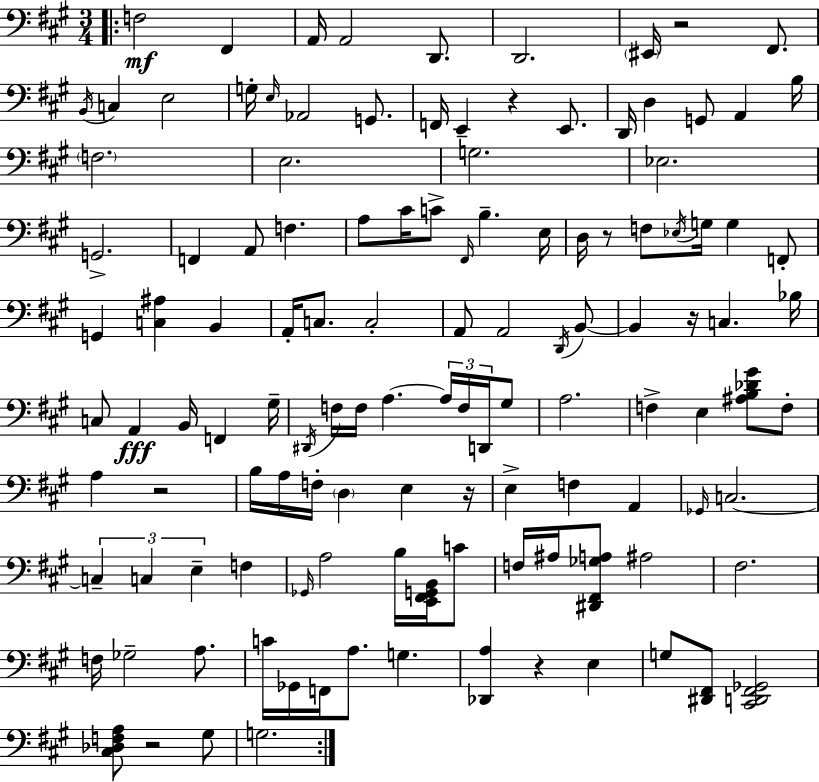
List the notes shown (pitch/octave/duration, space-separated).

F3/h F#2/q A2/s A2/h D2/e. D2/h. E#2/s R/h F#2/e. {B2/s} C3/q E3/h G3/s {E3/s} Ab2/h G2/e. F2/s E2/q R/q E2/e. D2/s D3/q G2/e A2/q B3/s F3/h. E3/h. G3/h. Eb3/h. G2/h. F2/q A2/e F3/q. A3/e C#4/s C4/e {F#2/s} B3/q. E3/s D3/s R/e F3/e {Eb3/s} G3/s G3/q F2/e G2/q [C3,A#3]/q B2/q A2/s C3/e. C3/h A2/e A2/h {D2/s} B2/e B2/q R/s C3/q. Bb3/s C3/e A2/q B2/s F2/q G#3/s {D#2/s} F3/s F3/s A3/q. 3(A3/s F3/s D2/s) G#3/e A3/h. F3/q E3/q [A#3,B3,Db4,G#4]/e F3/e A3/q R/h B3/s A3/s F3/s D3/q E3/q R/s E3/q F3/q A2/q {Gb2/s} C3/h. 3(C3/q C3/q E3/q) F3/q {Gb2/s} A3/h B3/s [E2,F#2,G2,B2]/s C4/e F3/s A#3/s [D#2,F#2,Gb3,A3]/e A#3/h F#3/h. F3/s Gb3/h A3/e. C4/s Gb2/s F2/s A3/e. G3/q. [Db2,A3]/q R/q E3/q G3/e [D#2,F#2]/e [C#2,D2,F#2,Gb2]/h [C#3,Db3,F3,A3]/e R/h G#3/e G3/h.